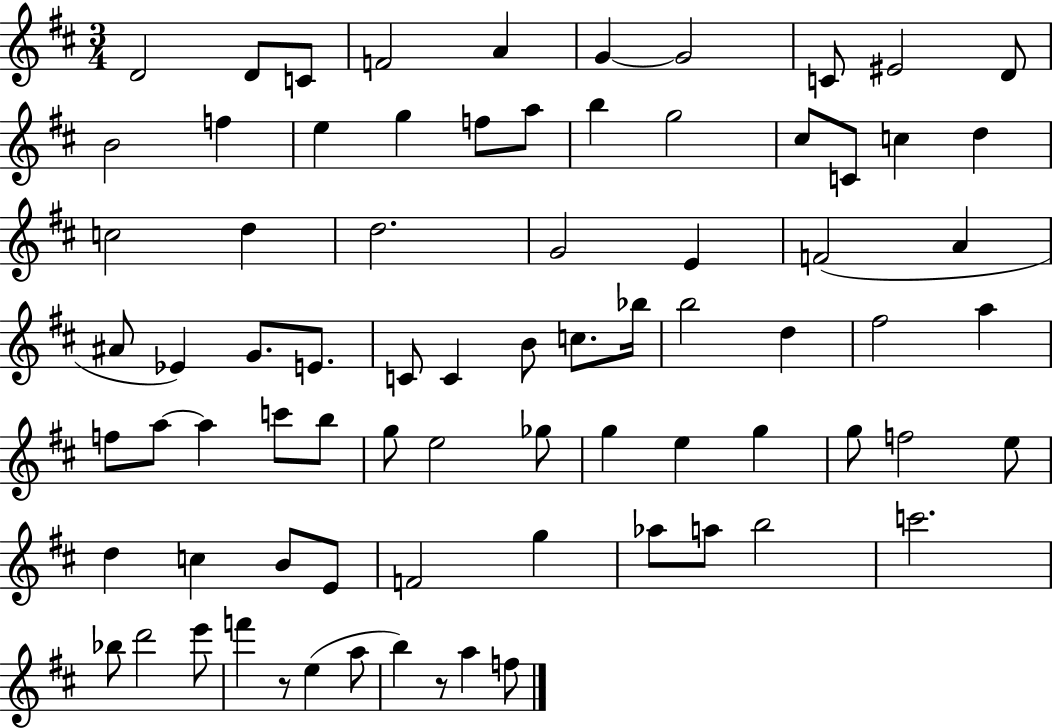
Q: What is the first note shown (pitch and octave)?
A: D4